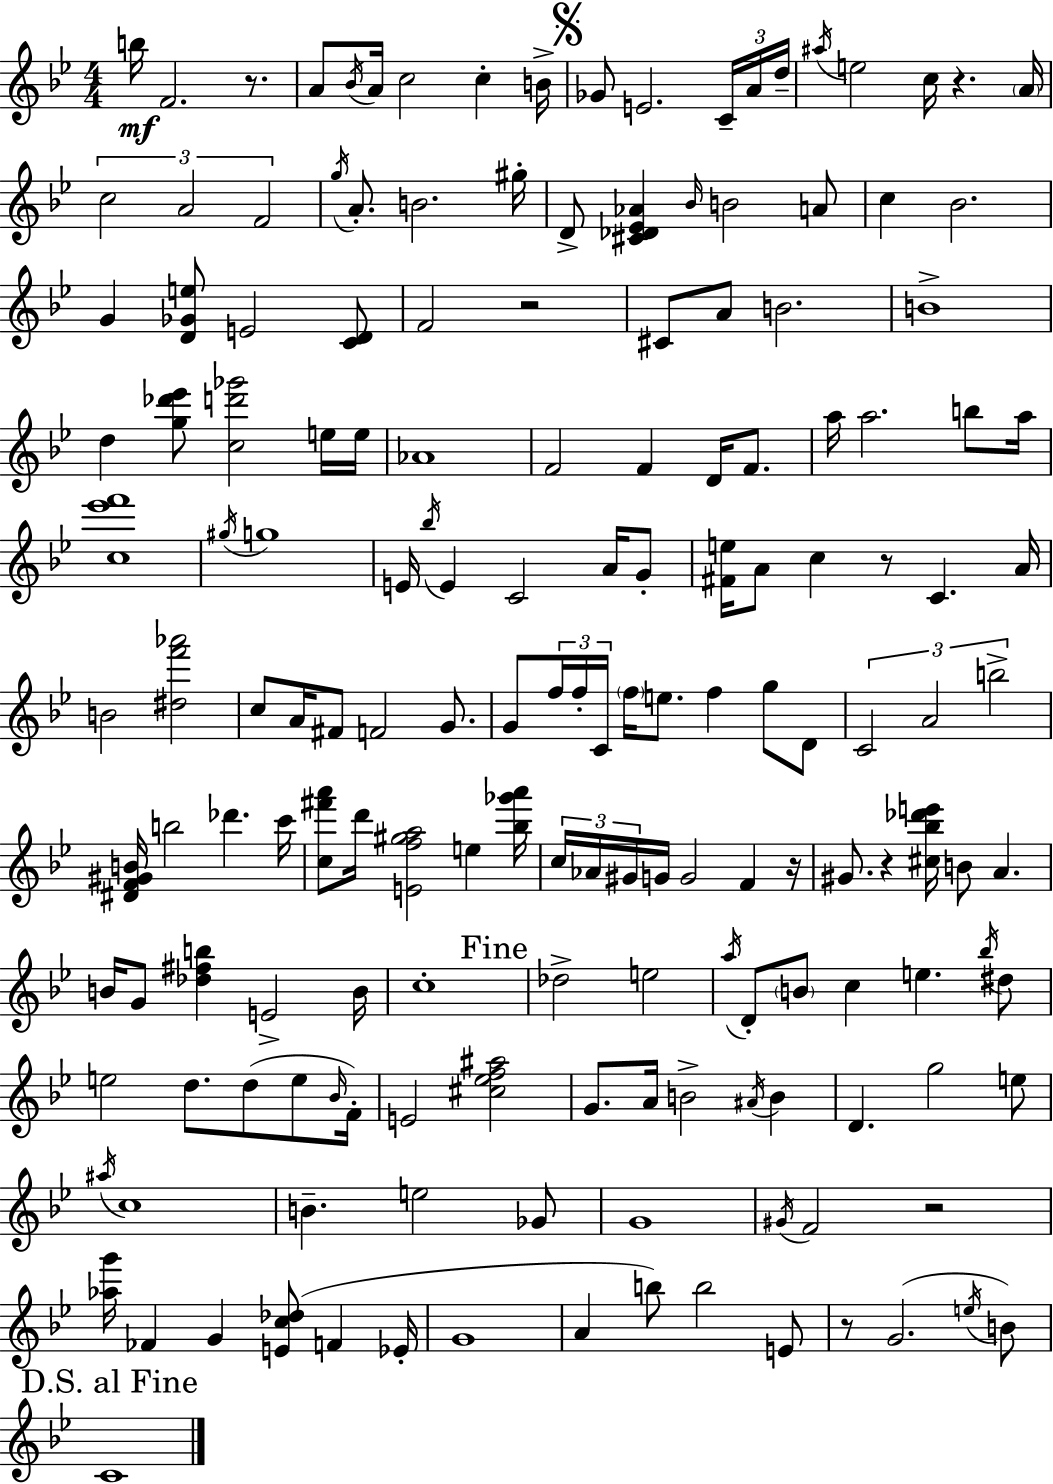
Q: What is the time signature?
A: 4/4